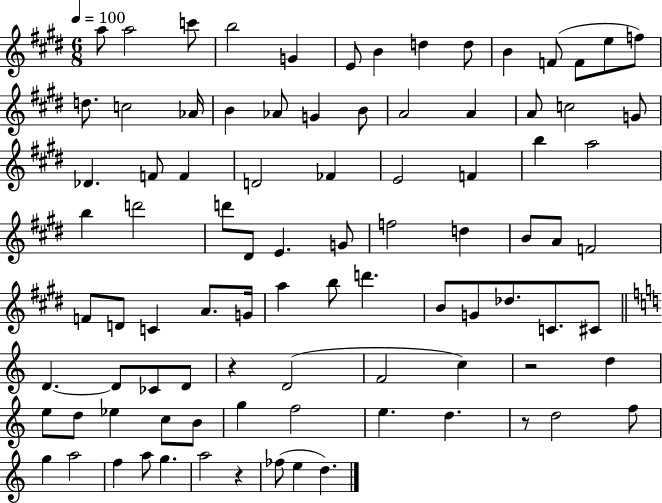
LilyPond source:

{
  \clef treble
  \numericTimeSignature
  \time 6/8
  \key e \major
  \tempo 4 = 100
  a''8 a''2 c'''8 | b''2 g'4 | e'8 b'4 d''4 d''8 | b'4 f'8( f'8 e''8 f''8) | \break d''8. c''2 aes'16 | b'4 aes'8 g'4 b'8 | a'2 a'4 | a'8 c''2 g'8 | \break des'4. f'8 f'4 | d'2 fes'4 | e'2 f'4 | b''4 a''2 | \break b''4 d'''2 | d'''8 dis'8 e'4. g'8 | f''2 d''4 | b'8 a'8 f'2 | \break f'8 d'8 c'4 a'8. g'16 | a''4 b''8 d'''4. | b'8 g'8 des''8. c'8. cis'8 | \bar "||" \break \key c \major d'4.~ d'8 ces'8 d'8 | r4 d'2( | f'2 c''4) | r2 d''4 | \break e''8 d''8 ees''4 c''8 b'8 | g''4 f''2 | e''4. d''4. | r8 d''2 f''8 | \break g''4 a''2 | f''4 a''8 g''4. | a''2 r4 | fes''8( e''4 d''4.) | \break \bar "|."
}